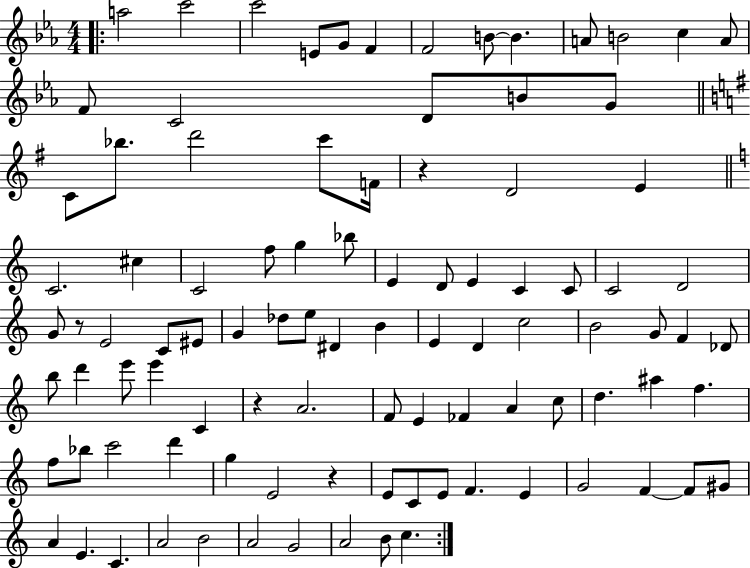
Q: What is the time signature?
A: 4/4